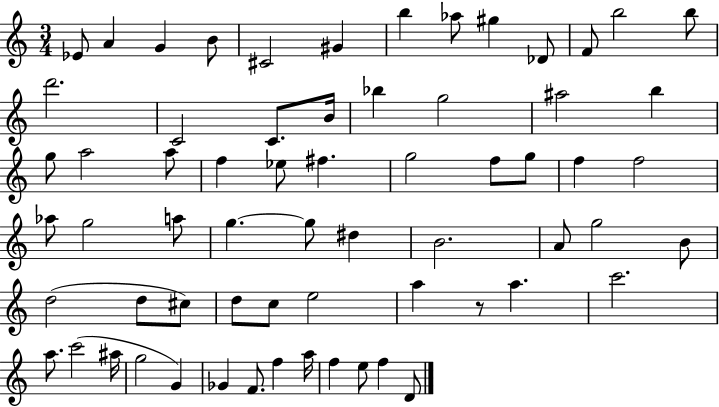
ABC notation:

X:1
T:
M:3/4
L:1/8
K:C
_E A2 G2 B | ^C4 ^G2 | b2 _a ^g2 _D | F b4 b |
d'6 | C4 C3/2 B/2 | _b2 g4 | ^a4 b2 |
g a4 a | f2 _e ^f3 | g4 f g | f2 f4 |
_a g4 =a | g3- g ^d2 | B6 | A g4 B |
(d4 d ^c) | d c e4 | a2 z a3 | c'6 |
a3/2 (c'4 ^a/2 | g4 G2) | _G2 F3/2 f2 a/2 | f2 e f2 D |]